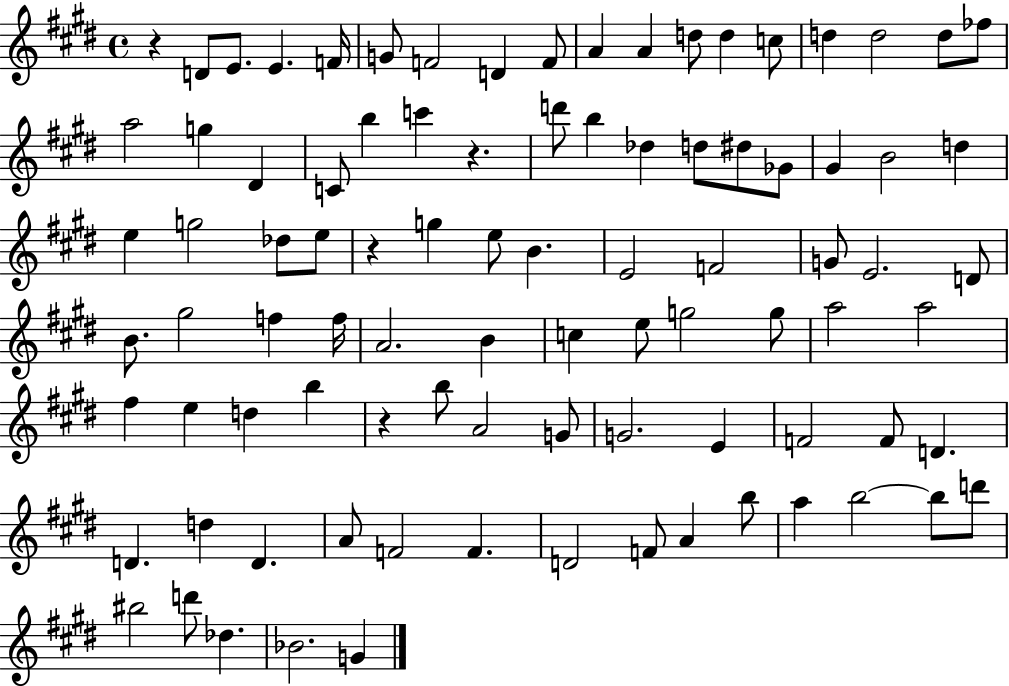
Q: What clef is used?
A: treble